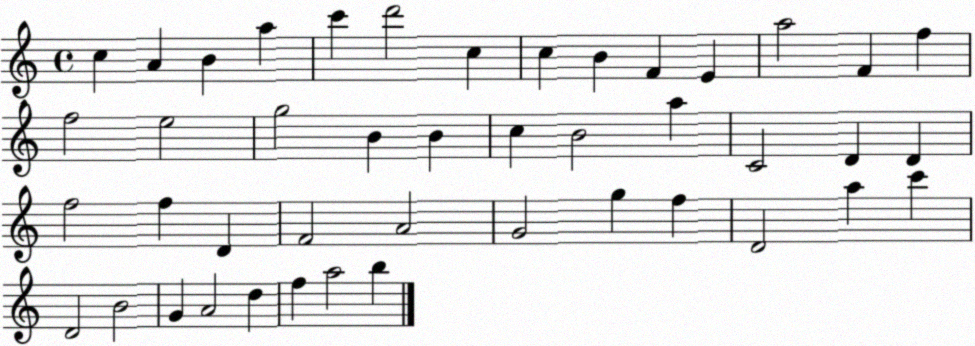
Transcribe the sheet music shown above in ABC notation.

X:1
T:
M:C
L:1/8
K:C
c2 A2 B2 a2 | c'2 d'4 c2 | c2 B2 F2 E2 | a4 F2 f2 |
f4 e4 | g4 B2 B2 | c2 B4 a2 | C4 D2 D2 |
f4 f2 D2 | F4 A4 | G4 g2 f2 | D4 a2 c'2 |
D4 B4 | G2 A4 d2 | f2 a4 b2 |]